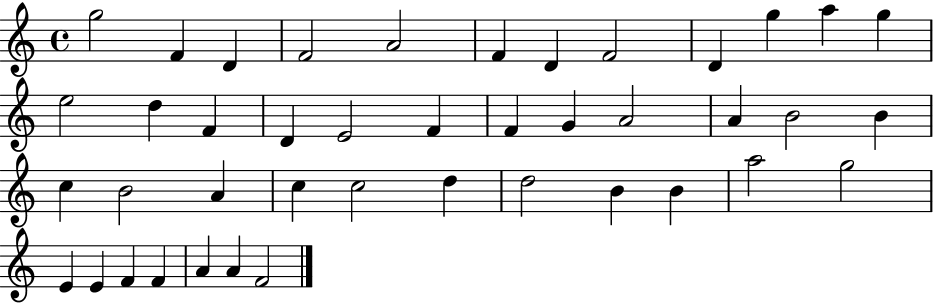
{
  \clef treble
  \time 4/4
  \defaultTimeSignature
  \key c \major
  g''2 f'4 d'4 | f'2 a'2 | f'4 d'4 f'2 | d'4 g''4 a''4 g''4 | \break e''2 d''4 f'4 | d'4 e'2 f'4 | f'4 g'4 a'2 | a'4 b'2 b'4 | \break c''4 b'2 a'4 | c''4 c''2 d''4 | d''2 b'4 b'4 | a''2 g''2 | \break e'4 e'4 f'4 f'4 | a'4 a'4 f'2 | \bar "|."
}